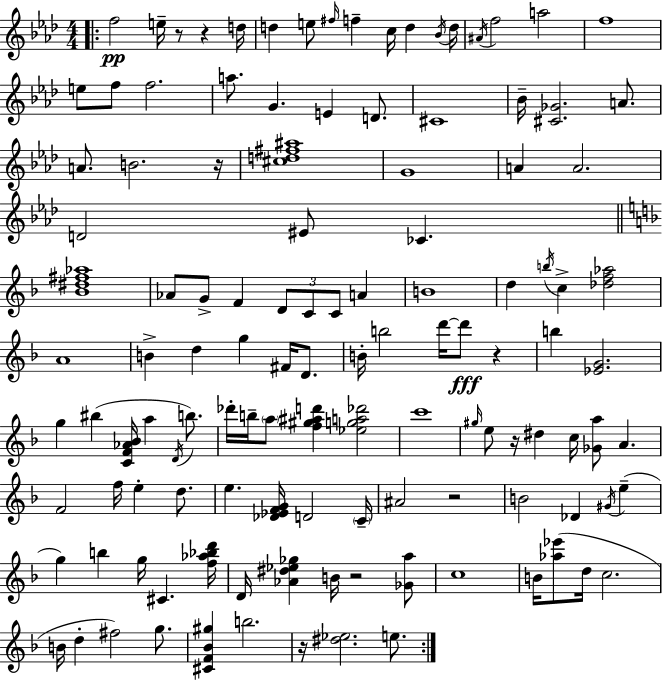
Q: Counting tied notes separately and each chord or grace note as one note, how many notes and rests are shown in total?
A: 121